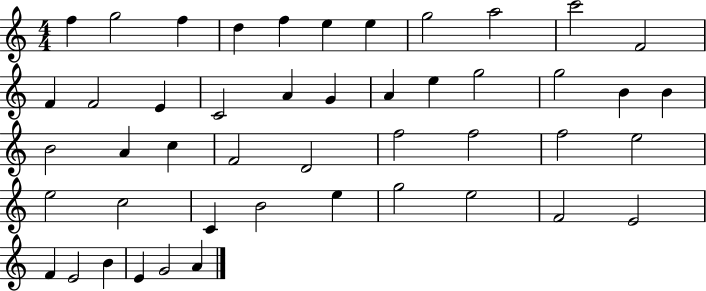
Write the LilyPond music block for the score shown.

{
  \clef treble
  \numericTimeSignature
  \time 4/4
  \key c \major
  f''4 g''2 f''4 | d''4 f''4 e''4 e''4 | g''2 a''2 | c'''2 f'2 | \break f'4 f'2 e'4 | c'2 a'4 g'4 | a'4 e''4 g''2 | g''2 b'4 b'4 | \break b'2 a'4 c''4 | f'2 d'2 | f''2 f''2 | f''2 e''2 | \break e''2 c''2 | c'4 b'2 e''4 | g''2 e''2 | f'2 e'2 | \break f'4 e'2 b'4 | e'4 g'2 a'4 | \bar "|."
}